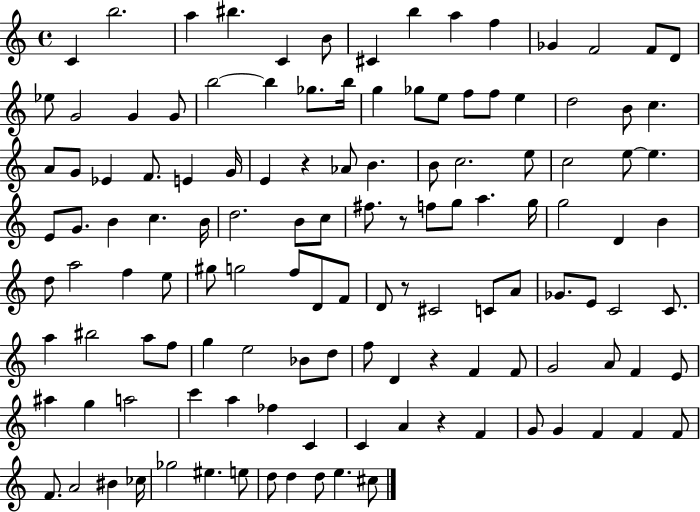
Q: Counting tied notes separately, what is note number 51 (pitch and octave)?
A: B4